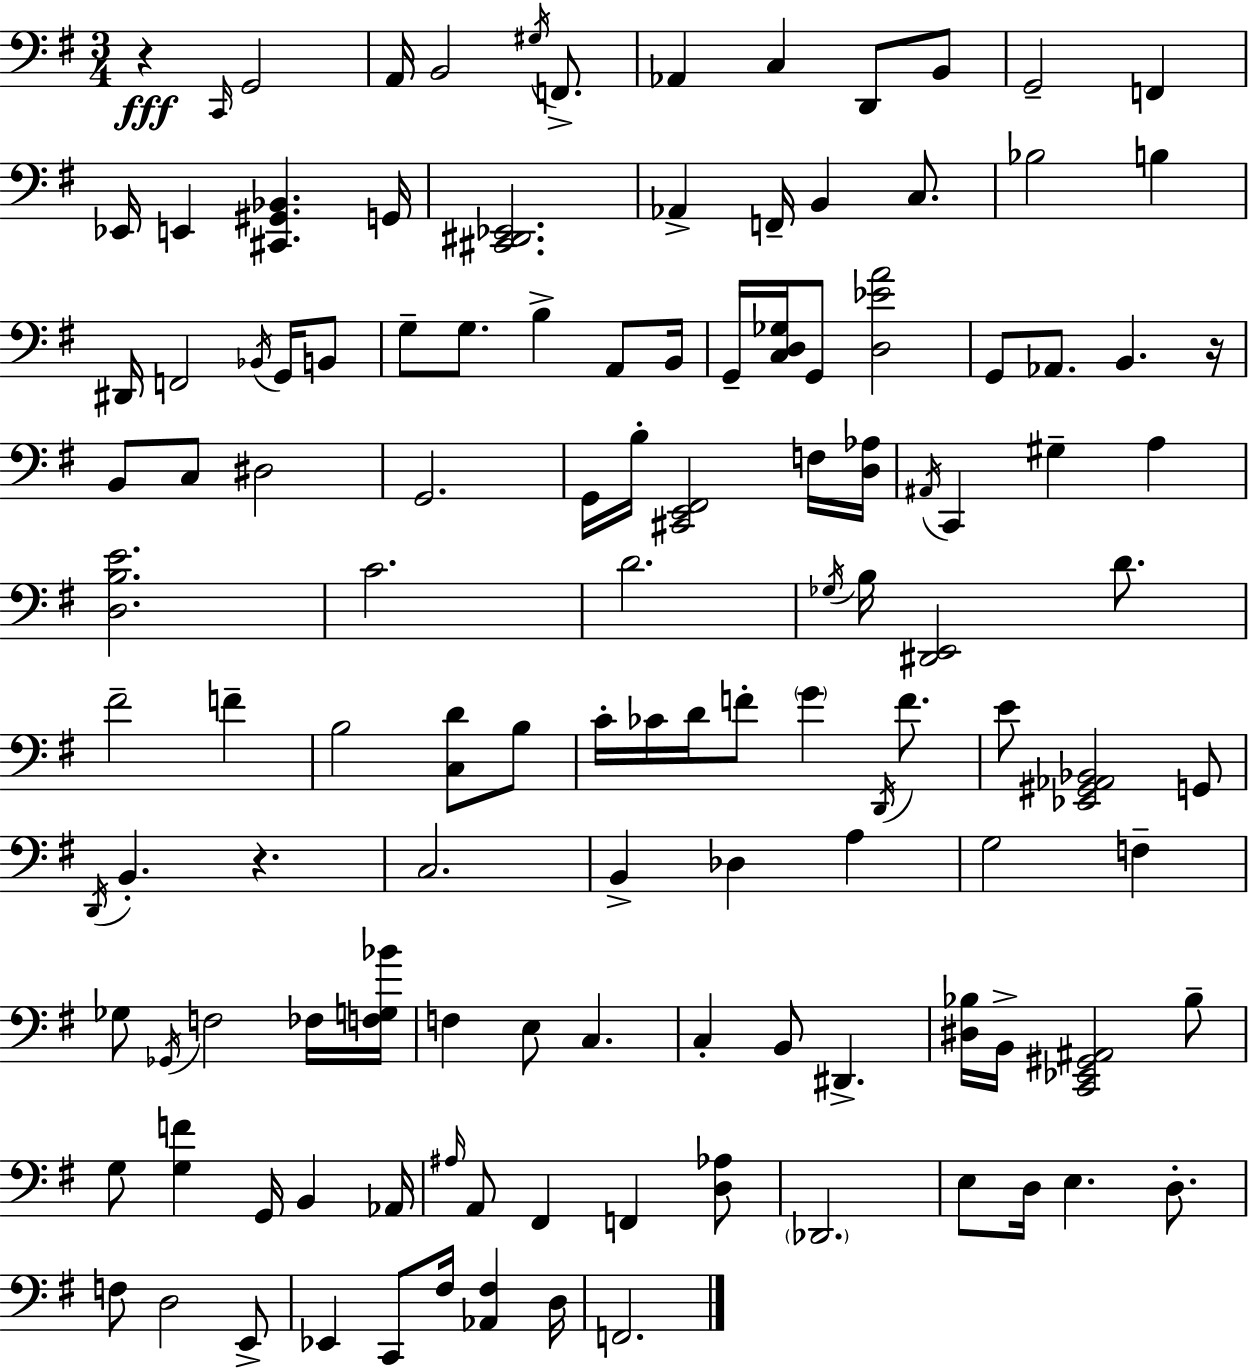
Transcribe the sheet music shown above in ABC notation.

X:1
T:
M:3/4
L:1/8
K:Em clef=bass
!fff!z2 {C,,/2} G,,4 | A,,/2 B,,4 {/^G,/2} !accent!=F,,3/2 | _A,,2 C,2 D,, B,, | !tenuto!G,,4 =F,,2 |
_E,,/2 =E,,2 [^C,,^G,,_B,,]3 =G,,/2 | [^C,,^D,,_E,,]6 | !accent!_A,,2 !tenuto!=F,,/2 B,,2 C,3/2 | _B,4 =B,2 |
^D,,/2 =F,,4 {/_B,,/2} G,,/2 =B,, | !tenuto!G, G,3/2 !accent!B,2 A,, B,,/2 | !tenuto!G,,/2 [C,D,_G,]/2 =G,, [D,_EA]4 | G,, _A,,3/2 B,,3 z/2 |
B,, C, ^D,4 | G,,6 | G,,/2 .B,/2 [^C,,E,,F,,]4 =F,/2 [D,_A,]/2 | {/^A,,/2} C,,2 !tenuto!^G,2 =A,2 |
[D,B,E]6 | C6 | D6 | {/_G,/2} B,/2 [^D,,E,,]4 =D3/2 |
!tenuto!F4 !tenuto!=F2 | B,4 [C,D] B, | .C/2 _C/2 D/2 .=F G2 {/D,,/2} =F3/2 | E [_E,,^G,,_A,,_B,,]4 =G,, |
{/D,,/2} .B,,3 z3 | C,6 | !accent!B,,2 _D,2 A,2 | G,4 !tenuto!=F,2 |
_G, {/_G,,/2} =F,4 _F,/2 [=F,=G,_B]/2 | =F,2 E, C,3 | .C,2 B,, !accent!^D,,3 | [^D,_B,]/2 !accent!=B,,/2 [C,,_E,,^G,,^A,,]4 !tenuto!_B, |
G, [G,=F]2 G,,/2 B,,2 _A,,/2 | {^A,/2} =A,, F,,2 =F,,2 [D,_A,] | _D,,6 | E, D,/2 E,3 .D,3/2 |
=F, D,4 !accent!E,, | _E,,2 C,, F,/2 [_A,,F,]2 D,/2 | =F,,6 |]